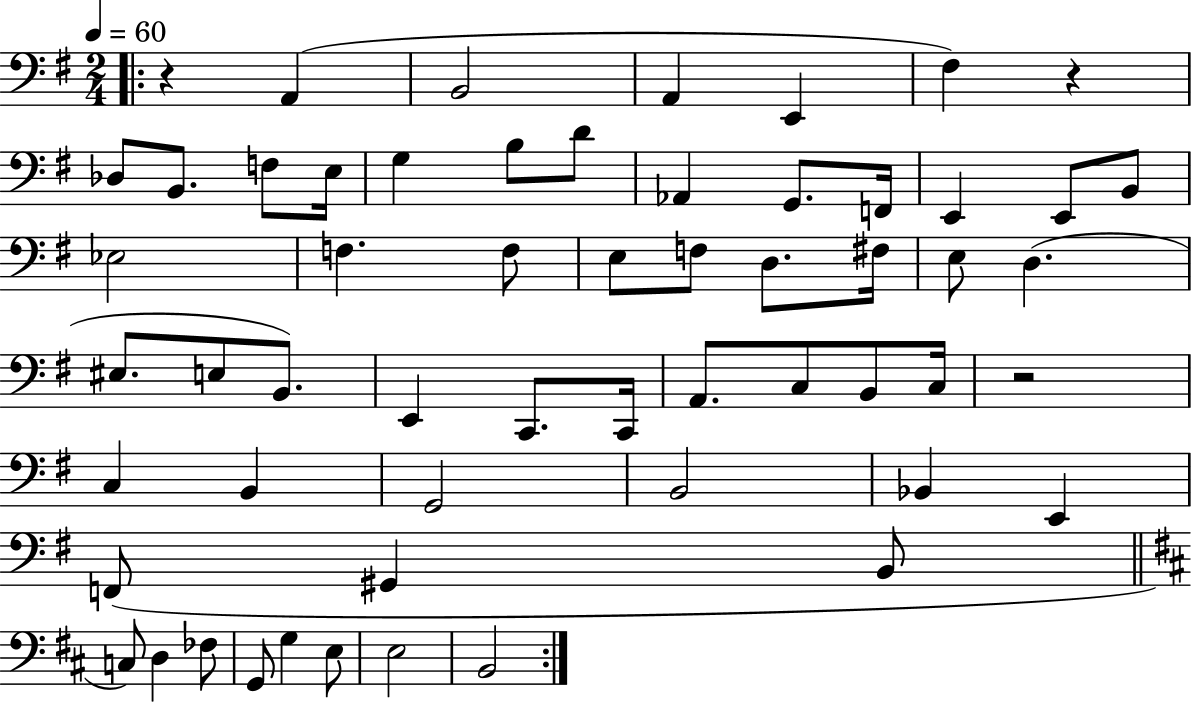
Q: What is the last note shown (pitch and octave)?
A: B2